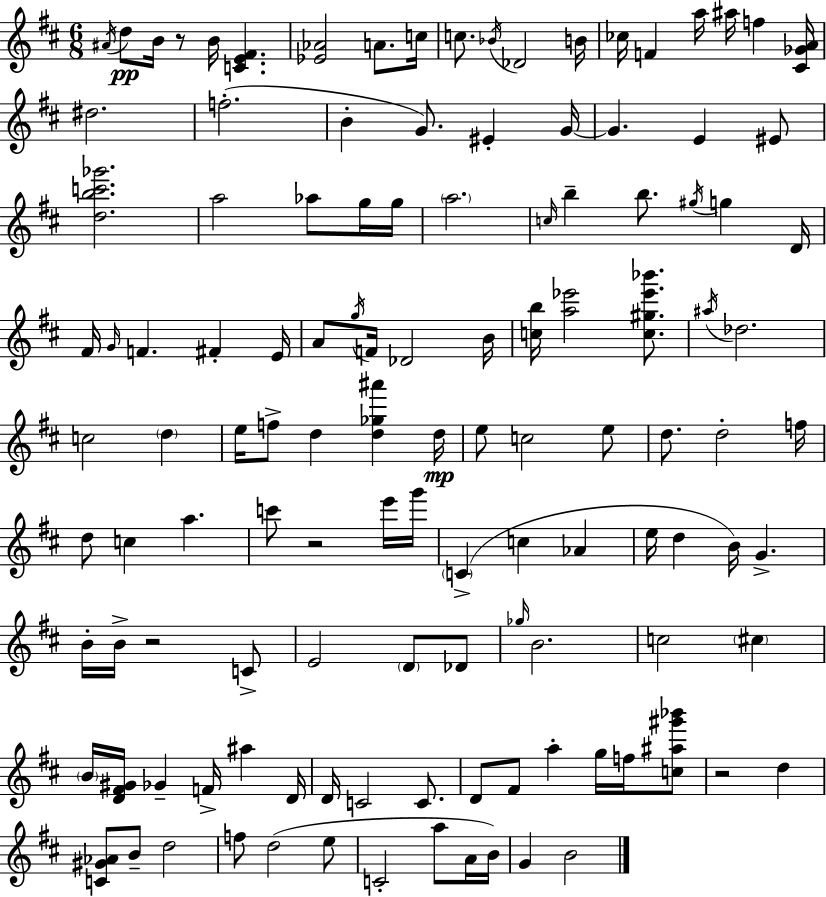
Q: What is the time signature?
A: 6/8